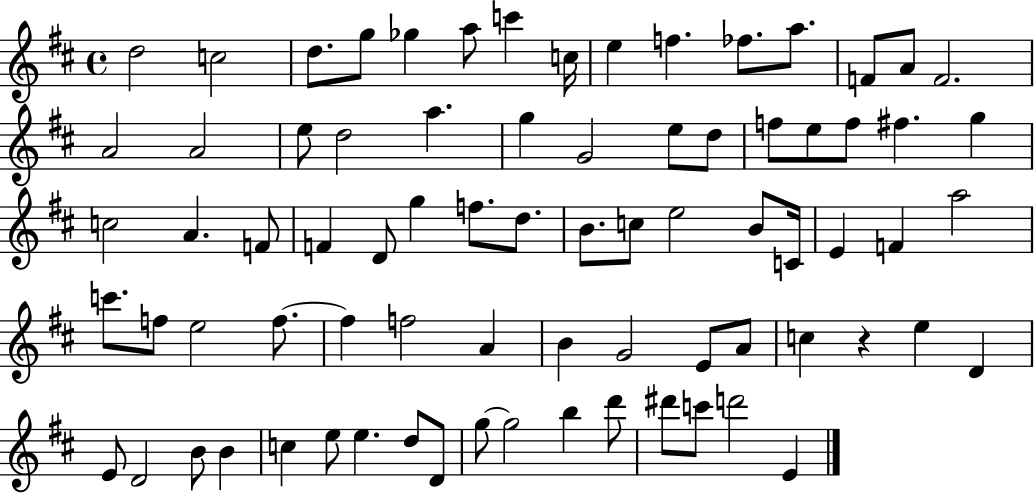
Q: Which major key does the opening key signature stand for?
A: D major